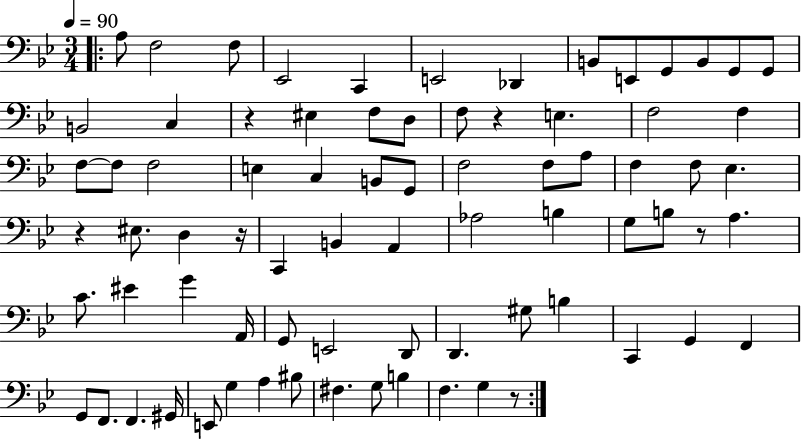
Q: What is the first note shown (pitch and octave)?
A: A3